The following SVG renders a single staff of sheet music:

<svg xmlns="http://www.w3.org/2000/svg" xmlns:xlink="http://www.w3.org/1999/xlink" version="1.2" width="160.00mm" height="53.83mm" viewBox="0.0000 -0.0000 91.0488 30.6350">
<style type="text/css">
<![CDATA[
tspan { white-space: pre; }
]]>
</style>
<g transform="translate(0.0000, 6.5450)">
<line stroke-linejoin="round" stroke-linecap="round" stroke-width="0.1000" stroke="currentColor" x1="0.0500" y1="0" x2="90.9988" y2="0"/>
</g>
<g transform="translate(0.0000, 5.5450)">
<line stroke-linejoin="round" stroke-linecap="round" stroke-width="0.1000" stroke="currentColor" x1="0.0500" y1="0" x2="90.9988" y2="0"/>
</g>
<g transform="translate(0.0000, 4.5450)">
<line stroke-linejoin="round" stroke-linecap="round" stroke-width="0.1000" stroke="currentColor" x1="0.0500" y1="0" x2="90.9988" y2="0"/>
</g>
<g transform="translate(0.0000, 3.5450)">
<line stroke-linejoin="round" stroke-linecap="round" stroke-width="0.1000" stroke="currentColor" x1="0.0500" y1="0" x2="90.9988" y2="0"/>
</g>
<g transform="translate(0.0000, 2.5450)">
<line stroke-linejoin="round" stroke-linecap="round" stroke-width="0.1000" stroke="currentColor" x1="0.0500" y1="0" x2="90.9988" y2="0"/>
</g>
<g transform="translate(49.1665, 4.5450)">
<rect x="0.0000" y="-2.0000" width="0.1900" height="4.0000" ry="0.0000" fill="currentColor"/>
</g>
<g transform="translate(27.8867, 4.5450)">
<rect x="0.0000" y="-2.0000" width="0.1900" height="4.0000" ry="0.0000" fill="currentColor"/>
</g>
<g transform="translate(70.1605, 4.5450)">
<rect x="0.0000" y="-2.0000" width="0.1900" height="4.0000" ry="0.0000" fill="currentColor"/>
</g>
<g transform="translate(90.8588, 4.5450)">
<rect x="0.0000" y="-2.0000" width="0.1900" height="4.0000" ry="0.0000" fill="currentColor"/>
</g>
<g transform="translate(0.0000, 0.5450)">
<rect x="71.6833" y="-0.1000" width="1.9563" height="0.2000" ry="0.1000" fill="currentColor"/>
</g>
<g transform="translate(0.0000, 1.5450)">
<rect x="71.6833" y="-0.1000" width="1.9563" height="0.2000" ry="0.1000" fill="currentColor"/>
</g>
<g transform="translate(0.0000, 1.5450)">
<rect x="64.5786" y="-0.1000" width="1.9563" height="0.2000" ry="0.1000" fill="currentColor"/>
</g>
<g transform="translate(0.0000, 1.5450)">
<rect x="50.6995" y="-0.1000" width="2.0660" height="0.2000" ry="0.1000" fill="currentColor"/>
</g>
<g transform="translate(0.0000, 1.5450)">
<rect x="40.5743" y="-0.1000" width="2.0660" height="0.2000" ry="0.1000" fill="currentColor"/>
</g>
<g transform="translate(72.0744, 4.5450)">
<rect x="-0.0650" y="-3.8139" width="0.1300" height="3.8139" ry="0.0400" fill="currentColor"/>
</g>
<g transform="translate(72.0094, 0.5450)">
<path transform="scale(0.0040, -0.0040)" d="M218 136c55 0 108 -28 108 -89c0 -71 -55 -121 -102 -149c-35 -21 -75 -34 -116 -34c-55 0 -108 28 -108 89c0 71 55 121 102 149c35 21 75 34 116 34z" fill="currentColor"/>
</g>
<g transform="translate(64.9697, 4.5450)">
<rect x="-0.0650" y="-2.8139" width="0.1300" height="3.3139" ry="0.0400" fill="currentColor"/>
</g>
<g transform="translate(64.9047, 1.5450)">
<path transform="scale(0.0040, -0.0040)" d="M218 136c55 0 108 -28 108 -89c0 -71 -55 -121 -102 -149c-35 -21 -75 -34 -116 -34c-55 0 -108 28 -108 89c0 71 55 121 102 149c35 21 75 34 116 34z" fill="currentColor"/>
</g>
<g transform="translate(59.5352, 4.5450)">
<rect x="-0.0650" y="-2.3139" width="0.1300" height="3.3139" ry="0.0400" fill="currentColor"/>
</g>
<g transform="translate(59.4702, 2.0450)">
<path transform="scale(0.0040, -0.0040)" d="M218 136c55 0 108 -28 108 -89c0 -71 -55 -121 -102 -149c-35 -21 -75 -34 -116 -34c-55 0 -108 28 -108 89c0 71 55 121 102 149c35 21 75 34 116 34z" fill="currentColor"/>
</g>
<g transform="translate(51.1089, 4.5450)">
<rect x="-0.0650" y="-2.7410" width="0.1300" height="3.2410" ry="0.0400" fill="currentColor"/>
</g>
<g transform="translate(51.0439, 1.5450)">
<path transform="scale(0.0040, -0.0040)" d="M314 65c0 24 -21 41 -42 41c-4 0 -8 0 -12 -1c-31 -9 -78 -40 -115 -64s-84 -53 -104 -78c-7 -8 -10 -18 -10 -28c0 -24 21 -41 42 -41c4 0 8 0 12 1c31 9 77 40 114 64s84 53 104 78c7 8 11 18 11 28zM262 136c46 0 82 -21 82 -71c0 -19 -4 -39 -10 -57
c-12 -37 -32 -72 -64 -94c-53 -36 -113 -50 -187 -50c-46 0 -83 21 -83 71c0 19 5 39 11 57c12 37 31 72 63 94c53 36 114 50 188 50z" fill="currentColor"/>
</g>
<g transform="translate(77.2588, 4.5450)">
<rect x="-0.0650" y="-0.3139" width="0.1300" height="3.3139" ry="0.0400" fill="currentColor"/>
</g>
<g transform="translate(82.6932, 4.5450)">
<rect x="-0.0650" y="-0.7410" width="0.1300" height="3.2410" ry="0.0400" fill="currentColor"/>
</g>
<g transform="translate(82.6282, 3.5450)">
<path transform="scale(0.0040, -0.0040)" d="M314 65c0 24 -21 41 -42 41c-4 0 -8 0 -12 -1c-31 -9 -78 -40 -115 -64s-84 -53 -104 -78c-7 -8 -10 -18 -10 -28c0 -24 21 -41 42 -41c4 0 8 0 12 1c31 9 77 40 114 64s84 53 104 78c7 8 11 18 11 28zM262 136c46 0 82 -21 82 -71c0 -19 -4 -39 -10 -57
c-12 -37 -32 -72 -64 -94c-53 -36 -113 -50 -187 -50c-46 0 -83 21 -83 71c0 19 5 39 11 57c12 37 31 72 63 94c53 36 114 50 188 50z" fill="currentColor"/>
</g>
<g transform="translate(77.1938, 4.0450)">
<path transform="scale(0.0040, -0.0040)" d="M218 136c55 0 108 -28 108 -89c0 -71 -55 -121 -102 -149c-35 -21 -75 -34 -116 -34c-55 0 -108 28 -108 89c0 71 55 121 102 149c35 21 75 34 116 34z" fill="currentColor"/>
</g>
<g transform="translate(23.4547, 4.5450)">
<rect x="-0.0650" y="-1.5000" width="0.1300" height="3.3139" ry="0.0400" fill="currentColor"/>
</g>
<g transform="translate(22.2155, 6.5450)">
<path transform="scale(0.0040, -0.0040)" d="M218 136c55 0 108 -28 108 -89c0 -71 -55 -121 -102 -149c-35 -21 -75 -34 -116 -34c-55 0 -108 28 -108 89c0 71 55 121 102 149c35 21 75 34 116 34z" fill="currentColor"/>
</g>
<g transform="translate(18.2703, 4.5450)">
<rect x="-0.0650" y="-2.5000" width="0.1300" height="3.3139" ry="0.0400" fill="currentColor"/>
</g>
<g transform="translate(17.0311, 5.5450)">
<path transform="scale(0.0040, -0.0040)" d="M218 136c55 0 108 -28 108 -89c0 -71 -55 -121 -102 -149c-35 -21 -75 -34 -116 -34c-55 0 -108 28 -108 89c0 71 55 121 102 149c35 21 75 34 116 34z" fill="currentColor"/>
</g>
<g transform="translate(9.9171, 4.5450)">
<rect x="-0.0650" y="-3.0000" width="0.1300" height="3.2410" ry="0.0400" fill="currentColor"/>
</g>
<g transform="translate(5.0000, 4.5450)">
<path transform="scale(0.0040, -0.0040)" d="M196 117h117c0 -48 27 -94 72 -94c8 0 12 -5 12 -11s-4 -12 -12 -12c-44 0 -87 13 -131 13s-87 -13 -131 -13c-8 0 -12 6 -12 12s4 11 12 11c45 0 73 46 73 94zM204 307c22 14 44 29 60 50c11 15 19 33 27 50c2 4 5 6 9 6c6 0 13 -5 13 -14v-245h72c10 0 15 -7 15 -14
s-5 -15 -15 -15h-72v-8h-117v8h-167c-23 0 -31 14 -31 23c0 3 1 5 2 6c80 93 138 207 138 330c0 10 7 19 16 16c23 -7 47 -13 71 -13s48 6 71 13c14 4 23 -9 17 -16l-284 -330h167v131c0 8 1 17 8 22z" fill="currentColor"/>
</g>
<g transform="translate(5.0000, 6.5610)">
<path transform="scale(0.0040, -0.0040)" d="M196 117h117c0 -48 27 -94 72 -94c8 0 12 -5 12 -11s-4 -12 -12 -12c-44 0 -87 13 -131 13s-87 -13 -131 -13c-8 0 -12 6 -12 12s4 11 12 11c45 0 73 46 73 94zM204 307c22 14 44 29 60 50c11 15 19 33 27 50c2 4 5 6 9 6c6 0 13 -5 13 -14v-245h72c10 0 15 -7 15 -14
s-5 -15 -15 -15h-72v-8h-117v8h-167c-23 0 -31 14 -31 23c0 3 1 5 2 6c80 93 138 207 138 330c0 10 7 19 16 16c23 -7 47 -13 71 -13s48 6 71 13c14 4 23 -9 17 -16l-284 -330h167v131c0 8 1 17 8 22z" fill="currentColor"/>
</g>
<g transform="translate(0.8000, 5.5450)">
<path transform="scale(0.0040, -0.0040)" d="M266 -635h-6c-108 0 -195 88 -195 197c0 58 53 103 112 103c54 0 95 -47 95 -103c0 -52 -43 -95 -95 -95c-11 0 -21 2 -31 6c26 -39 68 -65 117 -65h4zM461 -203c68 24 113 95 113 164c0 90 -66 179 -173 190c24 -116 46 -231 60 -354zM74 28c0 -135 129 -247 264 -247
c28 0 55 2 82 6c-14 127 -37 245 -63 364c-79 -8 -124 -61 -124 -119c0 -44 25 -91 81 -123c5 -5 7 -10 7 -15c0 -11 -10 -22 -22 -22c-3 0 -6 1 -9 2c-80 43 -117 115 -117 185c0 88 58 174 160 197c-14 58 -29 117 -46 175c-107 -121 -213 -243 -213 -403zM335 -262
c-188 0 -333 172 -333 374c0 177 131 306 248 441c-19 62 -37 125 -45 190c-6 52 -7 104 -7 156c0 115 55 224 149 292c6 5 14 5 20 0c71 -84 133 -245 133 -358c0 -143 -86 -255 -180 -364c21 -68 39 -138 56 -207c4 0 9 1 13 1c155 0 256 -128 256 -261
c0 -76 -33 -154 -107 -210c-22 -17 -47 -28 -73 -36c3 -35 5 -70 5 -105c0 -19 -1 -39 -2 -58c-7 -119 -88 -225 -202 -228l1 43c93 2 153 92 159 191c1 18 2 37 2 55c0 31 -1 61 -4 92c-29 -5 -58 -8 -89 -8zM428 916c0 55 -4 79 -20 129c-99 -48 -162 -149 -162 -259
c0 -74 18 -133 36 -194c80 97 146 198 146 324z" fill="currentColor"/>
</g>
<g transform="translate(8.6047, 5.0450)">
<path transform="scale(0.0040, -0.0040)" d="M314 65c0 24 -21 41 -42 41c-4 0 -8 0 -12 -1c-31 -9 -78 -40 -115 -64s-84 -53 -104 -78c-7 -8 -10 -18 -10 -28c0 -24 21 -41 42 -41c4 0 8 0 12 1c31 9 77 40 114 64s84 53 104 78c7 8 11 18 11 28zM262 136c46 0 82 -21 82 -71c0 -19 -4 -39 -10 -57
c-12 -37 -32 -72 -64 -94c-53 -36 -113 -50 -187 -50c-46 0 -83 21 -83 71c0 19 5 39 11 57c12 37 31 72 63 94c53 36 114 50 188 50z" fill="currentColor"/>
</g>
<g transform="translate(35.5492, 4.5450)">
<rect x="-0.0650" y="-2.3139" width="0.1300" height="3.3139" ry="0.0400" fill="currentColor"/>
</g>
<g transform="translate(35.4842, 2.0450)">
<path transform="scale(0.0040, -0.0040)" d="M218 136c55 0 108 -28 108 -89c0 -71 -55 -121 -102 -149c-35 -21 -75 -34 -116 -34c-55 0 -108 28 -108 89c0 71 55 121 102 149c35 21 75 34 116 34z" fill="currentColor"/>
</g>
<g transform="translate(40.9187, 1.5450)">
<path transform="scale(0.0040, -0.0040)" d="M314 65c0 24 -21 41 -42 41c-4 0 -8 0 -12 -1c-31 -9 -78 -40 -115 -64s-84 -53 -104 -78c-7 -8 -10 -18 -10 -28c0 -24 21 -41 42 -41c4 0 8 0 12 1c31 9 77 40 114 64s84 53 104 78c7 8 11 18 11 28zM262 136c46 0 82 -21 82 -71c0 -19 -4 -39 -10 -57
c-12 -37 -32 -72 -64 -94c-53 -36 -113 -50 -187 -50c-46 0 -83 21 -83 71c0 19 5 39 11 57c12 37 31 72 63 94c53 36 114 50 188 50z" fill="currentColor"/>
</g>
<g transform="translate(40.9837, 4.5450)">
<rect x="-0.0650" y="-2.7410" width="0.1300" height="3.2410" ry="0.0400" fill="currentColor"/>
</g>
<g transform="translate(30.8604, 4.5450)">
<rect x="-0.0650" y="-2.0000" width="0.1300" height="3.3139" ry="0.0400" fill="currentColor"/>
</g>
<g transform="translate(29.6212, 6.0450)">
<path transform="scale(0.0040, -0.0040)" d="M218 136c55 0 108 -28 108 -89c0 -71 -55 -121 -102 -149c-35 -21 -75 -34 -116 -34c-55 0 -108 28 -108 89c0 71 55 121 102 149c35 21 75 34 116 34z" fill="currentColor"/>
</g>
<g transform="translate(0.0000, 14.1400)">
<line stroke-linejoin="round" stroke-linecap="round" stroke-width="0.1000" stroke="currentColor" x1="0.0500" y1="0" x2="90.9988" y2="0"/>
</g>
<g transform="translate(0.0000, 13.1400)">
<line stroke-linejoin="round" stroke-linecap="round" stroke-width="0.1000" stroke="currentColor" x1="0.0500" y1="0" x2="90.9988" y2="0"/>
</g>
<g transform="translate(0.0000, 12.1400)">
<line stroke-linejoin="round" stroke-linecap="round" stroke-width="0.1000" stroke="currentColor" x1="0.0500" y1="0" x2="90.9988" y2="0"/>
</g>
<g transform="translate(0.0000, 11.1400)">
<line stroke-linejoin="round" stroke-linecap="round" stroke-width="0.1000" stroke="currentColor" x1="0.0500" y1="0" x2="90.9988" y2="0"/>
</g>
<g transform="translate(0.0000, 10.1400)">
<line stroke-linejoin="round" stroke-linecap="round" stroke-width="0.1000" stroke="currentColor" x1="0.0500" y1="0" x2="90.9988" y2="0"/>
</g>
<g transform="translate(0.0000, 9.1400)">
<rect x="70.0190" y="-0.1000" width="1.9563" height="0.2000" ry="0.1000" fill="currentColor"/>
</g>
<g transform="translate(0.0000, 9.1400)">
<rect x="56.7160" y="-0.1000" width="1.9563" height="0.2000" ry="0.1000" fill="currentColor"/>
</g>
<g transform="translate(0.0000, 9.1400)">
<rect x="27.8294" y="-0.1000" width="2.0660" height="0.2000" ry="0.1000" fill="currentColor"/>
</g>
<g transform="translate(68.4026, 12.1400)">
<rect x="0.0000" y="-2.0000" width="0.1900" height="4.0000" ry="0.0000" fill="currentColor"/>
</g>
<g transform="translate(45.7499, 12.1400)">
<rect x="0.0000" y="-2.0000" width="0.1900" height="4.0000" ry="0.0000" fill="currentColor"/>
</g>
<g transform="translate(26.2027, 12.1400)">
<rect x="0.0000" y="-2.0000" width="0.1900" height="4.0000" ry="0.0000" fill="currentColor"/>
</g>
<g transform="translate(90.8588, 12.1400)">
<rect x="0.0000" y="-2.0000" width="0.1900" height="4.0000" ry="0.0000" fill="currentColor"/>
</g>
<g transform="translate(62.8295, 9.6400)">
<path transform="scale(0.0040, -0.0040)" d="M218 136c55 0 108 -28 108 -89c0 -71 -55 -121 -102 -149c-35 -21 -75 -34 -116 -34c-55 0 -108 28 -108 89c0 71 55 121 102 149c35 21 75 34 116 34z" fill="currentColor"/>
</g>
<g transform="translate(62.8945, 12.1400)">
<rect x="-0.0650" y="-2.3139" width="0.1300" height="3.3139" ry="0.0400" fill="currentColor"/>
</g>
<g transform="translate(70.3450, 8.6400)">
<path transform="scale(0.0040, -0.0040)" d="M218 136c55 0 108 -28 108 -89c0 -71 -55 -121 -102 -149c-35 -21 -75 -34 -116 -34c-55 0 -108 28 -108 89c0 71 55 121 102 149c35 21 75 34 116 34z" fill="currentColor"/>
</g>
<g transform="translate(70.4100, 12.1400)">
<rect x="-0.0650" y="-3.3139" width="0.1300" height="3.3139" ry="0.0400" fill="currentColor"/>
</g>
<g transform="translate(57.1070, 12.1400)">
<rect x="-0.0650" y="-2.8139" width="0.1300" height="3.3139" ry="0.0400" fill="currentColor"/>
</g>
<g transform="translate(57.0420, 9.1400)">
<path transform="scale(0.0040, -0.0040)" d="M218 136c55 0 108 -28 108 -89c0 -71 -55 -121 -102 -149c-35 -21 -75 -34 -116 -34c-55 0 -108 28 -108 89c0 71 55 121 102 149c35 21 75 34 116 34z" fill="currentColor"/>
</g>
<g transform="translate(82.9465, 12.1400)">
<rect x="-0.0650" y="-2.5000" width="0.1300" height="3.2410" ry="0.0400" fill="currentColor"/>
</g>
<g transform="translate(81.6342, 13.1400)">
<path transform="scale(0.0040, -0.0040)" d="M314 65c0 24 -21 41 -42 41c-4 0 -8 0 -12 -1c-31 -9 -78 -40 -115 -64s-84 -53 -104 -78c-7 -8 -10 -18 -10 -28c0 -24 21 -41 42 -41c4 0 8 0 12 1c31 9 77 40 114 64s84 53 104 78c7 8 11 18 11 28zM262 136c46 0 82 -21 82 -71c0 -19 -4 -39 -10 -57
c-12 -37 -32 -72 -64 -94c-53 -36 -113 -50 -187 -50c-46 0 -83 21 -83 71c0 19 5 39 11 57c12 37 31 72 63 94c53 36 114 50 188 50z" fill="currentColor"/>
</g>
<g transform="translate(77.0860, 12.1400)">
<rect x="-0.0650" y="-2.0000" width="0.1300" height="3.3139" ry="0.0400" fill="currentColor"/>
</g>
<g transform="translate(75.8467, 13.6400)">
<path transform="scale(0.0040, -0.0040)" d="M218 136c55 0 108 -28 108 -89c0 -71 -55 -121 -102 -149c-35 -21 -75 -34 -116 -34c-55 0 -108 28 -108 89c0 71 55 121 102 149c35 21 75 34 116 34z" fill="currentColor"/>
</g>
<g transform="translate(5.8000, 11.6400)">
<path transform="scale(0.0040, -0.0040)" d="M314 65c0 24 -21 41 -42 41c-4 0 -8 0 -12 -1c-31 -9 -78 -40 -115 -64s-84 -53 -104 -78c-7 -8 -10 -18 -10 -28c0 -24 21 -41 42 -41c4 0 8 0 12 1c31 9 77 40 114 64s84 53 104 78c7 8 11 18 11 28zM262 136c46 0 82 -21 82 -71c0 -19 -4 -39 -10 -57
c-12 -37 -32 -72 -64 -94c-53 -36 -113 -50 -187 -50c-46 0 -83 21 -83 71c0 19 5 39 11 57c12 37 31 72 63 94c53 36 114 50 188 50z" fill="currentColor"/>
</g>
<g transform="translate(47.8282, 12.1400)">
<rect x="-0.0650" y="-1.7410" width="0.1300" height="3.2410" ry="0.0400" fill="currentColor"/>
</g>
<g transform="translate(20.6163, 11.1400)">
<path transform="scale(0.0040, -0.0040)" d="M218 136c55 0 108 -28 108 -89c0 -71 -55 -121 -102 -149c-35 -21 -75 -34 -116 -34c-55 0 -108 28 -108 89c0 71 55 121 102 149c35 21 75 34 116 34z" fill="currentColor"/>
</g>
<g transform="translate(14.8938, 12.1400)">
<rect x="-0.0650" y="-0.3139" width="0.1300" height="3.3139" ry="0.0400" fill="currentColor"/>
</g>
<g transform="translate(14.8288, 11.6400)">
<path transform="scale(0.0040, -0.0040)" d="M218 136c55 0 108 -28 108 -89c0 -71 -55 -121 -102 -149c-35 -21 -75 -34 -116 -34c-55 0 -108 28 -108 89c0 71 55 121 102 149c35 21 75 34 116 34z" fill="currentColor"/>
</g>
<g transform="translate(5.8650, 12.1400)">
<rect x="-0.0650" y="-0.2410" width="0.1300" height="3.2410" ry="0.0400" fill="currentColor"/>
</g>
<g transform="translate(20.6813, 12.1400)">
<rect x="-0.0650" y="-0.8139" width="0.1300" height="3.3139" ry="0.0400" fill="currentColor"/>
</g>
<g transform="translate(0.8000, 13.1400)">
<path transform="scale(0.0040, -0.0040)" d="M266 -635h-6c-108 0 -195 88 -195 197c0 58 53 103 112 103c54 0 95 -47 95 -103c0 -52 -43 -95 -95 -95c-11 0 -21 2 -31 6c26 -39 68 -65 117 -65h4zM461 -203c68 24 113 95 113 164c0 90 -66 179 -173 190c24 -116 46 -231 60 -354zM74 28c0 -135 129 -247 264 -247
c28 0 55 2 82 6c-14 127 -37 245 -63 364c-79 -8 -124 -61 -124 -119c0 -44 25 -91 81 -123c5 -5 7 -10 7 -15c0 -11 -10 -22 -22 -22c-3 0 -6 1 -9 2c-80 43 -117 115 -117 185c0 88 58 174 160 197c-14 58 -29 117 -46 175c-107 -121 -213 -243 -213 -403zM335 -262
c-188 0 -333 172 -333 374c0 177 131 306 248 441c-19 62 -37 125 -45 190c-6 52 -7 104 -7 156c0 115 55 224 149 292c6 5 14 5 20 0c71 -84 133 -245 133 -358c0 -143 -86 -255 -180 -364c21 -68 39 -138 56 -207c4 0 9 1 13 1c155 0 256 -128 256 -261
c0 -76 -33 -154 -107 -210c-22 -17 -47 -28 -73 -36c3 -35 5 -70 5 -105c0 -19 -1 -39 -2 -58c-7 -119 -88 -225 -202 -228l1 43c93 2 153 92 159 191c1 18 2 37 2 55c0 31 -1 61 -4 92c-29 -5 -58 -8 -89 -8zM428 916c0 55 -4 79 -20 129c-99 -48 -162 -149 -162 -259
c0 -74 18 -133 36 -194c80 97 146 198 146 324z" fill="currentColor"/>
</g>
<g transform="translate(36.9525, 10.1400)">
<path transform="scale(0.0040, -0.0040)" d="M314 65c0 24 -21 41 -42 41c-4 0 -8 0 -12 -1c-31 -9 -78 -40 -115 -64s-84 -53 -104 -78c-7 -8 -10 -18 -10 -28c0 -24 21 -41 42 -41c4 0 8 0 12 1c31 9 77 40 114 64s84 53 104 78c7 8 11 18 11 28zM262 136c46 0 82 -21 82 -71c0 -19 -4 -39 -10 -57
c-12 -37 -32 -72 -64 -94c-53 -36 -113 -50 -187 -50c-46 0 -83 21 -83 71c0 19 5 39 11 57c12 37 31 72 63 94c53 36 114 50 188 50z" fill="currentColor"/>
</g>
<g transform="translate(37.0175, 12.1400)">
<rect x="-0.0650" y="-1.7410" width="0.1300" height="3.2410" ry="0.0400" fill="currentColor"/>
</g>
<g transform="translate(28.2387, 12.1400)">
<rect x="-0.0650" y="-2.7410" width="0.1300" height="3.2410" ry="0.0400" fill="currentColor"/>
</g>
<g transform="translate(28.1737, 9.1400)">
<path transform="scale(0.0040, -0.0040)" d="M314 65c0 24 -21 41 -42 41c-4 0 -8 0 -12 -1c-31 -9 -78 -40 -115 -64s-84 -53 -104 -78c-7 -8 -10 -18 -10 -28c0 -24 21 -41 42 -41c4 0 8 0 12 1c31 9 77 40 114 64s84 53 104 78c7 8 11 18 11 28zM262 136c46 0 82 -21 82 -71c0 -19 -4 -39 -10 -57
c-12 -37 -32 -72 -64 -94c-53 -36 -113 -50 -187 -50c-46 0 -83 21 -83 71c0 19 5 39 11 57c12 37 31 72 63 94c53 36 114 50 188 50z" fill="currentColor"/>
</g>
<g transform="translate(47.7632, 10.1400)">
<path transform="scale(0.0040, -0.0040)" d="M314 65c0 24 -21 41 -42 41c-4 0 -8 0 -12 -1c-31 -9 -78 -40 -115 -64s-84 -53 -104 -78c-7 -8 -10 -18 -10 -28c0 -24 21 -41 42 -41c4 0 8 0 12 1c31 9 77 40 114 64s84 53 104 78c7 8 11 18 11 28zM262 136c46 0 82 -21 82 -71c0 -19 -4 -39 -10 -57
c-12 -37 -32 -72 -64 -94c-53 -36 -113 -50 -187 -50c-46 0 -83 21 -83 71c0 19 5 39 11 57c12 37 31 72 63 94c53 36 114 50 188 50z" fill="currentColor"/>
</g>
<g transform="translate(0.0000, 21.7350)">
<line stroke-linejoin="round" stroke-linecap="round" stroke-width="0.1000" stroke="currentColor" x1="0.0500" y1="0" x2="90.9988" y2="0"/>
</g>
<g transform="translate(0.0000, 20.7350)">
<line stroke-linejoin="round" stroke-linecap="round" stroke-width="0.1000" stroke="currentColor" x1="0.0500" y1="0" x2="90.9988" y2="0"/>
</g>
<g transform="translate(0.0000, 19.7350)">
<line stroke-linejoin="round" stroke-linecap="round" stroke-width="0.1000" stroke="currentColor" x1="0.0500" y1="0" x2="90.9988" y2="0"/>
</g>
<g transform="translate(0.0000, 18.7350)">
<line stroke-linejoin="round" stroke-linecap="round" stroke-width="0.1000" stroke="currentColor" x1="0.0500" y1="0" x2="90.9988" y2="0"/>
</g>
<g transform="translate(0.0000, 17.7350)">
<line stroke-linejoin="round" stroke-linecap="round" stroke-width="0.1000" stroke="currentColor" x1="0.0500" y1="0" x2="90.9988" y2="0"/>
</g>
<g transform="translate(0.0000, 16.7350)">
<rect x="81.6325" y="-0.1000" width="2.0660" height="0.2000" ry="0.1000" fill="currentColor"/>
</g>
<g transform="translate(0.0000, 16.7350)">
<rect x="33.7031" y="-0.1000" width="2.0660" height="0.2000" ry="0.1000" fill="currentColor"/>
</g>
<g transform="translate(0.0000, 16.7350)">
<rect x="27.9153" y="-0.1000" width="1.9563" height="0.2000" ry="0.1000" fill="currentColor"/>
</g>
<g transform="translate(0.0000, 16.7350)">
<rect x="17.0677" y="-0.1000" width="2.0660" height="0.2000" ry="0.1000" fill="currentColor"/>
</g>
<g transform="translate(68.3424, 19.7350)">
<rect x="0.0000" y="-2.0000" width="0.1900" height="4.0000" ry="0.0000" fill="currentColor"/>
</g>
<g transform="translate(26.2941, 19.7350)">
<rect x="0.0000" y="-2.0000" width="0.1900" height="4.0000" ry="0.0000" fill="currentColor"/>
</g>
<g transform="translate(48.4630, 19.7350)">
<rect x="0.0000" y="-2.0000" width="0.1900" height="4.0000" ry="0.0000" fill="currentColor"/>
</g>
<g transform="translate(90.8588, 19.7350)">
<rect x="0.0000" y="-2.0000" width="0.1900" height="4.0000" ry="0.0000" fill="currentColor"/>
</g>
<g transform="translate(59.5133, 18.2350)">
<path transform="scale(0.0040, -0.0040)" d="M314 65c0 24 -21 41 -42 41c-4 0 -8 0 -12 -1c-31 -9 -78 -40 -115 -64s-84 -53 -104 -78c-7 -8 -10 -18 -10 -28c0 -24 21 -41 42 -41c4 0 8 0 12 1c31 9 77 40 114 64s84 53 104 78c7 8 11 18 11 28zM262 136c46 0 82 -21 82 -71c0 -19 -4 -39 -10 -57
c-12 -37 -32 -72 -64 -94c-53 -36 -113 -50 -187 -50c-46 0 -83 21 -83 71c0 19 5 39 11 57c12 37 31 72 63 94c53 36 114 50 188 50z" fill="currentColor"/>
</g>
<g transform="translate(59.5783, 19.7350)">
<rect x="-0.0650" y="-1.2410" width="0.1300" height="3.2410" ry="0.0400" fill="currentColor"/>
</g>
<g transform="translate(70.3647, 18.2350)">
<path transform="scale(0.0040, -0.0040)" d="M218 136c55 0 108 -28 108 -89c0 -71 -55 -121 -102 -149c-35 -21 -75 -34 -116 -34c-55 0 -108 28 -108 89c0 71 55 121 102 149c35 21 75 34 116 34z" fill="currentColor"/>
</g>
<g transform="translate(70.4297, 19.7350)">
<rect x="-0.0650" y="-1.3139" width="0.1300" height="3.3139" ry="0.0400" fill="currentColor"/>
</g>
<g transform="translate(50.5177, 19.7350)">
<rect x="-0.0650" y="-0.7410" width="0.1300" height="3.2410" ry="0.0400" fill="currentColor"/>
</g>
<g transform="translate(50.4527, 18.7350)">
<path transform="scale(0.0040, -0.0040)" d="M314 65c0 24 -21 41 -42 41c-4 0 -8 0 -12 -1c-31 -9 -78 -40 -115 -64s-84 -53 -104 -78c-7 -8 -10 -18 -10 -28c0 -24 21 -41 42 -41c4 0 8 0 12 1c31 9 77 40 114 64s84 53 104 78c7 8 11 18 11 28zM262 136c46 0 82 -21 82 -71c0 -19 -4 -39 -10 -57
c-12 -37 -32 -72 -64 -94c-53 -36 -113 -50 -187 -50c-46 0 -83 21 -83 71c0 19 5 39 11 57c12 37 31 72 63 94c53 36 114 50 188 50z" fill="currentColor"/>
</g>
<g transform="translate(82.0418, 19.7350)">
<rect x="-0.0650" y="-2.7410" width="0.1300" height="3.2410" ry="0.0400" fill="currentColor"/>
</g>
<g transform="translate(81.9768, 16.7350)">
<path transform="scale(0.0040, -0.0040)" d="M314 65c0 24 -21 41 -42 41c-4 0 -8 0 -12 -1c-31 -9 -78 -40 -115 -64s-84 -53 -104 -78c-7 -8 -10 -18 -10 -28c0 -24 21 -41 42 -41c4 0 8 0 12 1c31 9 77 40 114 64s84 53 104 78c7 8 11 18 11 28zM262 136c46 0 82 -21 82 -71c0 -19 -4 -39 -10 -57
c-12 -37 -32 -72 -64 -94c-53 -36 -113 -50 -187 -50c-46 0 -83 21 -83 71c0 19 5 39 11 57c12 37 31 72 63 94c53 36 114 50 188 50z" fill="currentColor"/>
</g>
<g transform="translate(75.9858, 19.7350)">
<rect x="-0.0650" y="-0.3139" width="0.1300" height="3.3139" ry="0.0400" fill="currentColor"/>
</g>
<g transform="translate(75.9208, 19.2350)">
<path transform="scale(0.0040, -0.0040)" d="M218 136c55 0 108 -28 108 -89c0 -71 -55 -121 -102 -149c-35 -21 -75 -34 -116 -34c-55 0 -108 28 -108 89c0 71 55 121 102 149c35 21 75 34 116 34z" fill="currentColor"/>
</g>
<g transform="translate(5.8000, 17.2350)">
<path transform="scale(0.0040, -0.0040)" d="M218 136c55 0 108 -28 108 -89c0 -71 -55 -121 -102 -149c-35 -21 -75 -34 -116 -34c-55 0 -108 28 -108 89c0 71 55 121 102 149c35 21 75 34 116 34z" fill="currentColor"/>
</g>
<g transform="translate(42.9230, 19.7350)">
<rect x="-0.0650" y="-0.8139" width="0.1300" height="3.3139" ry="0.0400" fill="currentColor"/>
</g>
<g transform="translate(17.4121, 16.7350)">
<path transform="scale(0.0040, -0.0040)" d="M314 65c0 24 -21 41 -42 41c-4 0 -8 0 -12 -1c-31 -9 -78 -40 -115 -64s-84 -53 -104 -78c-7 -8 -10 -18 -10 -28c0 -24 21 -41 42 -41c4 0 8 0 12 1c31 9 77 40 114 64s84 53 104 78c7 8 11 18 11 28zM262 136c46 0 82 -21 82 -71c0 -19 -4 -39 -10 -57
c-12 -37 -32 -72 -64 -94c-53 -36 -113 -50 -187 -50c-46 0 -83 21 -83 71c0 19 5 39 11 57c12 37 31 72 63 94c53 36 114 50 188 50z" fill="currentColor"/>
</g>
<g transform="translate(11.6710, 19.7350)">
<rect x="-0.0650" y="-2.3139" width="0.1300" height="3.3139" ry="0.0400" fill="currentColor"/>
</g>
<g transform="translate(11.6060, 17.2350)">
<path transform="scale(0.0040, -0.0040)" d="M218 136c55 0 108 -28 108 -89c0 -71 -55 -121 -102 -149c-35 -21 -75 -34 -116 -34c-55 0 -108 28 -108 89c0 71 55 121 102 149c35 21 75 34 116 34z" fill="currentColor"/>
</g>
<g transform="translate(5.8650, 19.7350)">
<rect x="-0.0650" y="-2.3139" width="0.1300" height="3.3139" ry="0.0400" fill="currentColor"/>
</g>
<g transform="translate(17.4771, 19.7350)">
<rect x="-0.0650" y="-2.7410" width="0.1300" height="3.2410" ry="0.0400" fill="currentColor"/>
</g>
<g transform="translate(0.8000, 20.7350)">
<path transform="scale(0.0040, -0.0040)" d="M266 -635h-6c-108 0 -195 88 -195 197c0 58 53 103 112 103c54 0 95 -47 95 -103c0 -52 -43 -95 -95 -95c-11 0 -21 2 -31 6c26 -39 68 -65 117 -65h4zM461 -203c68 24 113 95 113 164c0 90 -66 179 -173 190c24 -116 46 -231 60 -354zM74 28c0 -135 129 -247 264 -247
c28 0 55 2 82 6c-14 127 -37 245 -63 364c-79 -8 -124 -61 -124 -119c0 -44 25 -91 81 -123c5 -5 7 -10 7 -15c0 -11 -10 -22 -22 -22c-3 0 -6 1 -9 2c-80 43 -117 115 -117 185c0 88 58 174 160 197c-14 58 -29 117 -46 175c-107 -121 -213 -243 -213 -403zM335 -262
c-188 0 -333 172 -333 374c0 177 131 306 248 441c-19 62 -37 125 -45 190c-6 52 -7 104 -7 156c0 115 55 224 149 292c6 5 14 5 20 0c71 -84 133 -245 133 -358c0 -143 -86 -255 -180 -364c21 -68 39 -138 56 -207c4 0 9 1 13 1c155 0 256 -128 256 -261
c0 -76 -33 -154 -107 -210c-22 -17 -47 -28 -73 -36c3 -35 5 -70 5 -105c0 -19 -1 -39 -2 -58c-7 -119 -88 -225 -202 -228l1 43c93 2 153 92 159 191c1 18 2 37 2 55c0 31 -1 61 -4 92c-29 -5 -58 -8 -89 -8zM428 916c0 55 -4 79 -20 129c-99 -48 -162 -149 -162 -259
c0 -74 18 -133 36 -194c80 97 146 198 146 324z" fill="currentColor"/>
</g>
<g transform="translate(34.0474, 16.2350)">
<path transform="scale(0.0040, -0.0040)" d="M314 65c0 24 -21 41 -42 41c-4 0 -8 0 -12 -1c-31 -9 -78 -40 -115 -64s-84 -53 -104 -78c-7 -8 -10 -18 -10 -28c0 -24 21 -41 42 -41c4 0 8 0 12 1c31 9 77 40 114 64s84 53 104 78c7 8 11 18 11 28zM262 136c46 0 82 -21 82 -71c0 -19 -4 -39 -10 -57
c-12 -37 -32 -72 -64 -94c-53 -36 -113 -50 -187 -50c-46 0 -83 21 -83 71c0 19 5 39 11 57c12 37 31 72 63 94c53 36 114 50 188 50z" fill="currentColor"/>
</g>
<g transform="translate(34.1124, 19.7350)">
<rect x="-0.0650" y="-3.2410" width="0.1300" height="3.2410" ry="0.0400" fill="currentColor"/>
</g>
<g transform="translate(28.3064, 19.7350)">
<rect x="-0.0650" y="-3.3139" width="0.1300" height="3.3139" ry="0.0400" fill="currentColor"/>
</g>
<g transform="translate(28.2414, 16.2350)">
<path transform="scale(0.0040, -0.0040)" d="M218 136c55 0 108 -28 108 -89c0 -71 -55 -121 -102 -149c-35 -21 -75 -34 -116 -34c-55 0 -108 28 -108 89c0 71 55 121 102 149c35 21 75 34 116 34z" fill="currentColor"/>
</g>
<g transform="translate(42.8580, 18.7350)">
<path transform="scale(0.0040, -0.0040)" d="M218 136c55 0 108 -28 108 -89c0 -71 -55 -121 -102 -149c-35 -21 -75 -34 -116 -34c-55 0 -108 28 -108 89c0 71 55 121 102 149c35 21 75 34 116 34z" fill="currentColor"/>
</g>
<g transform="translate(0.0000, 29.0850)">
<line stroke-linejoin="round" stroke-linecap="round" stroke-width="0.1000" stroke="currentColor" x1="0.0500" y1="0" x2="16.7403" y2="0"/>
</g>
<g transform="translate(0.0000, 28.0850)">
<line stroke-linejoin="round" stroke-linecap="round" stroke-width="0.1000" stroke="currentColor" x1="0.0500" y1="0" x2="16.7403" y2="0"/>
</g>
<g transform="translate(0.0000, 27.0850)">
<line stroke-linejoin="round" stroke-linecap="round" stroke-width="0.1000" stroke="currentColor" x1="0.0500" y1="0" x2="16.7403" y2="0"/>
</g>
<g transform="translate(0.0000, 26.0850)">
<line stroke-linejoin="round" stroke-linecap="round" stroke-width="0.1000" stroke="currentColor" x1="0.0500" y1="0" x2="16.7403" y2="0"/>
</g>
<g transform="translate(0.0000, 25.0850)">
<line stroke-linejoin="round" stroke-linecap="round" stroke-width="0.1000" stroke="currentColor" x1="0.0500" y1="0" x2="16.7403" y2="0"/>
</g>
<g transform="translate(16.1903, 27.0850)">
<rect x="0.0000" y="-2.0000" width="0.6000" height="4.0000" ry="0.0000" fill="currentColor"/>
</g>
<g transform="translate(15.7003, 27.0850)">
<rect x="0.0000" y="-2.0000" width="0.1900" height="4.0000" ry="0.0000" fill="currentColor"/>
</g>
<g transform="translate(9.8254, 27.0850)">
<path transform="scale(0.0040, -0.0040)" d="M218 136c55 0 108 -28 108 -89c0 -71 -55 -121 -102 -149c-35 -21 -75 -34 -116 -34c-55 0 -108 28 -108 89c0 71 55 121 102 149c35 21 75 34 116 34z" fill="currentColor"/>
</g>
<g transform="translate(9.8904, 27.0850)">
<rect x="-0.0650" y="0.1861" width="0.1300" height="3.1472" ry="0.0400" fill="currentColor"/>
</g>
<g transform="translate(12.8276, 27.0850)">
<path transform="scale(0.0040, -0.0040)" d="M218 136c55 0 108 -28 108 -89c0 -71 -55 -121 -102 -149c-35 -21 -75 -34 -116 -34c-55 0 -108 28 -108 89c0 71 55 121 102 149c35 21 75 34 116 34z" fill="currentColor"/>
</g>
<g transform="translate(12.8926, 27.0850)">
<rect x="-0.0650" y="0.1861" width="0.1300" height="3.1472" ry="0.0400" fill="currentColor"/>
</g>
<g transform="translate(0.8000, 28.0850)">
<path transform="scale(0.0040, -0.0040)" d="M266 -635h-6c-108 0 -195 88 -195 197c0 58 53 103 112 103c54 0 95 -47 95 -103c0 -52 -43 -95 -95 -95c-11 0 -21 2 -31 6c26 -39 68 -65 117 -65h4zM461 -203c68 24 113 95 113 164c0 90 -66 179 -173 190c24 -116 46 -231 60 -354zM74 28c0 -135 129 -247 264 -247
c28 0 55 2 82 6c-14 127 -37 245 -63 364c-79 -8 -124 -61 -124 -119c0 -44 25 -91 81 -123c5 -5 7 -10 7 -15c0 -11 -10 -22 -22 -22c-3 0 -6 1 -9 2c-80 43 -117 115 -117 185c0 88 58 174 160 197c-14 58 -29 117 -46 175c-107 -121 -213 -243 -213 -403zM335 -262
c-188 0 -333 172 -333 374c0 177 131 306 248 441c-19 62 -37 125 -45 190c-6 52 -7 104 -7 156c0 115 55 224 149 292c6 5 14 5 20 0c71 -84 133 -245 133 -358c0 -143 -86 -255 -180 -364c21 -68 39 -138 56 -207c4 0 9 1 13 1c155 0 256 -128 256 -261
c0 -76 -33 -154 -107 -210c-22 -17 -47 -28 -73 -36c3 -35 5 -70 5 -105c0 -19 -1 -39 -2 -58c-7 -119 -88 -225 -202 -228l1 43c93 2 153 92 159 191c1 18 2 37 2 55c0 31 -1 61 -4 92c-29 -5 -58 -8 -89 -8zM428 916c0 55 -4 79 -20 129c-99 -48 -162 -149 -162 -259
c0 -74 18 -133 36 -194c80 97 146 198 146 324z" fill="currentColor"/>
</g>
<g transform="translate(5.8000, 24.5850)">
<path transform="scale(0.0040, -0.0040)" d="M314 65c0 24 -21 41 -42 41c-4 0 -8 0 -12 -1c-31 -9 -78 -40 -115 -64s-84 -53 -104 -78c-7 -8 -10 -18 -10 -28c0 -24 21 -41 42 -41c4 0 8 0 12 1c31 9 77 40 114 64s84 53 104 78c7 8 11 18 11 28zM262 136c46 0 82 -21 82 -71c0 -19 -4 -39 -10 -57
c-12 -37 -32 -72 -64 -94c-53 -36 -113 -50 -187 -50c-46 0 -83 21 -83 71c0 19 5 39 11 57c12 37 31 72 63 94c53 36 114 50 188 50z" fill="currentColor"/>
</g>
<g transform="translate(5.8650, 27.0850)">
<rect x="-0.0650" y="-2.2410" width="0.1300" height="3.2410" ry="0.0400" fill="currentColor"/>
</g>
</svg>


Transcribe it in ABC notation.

X:1
T:
M:4/4
L:1/8
K:C
A4 G2 E2 | F2 g2 a4 | a4 g2 a2 | c'2 c2 d4 |
c4 c2 d2 | a4 f4 | f4 a2 g2 | b2 F2 G4 |
g2 g2 a4 | b2 b4 d2 | d4 e4 | e2 c2 a4 |
g4 B2 B2 |]